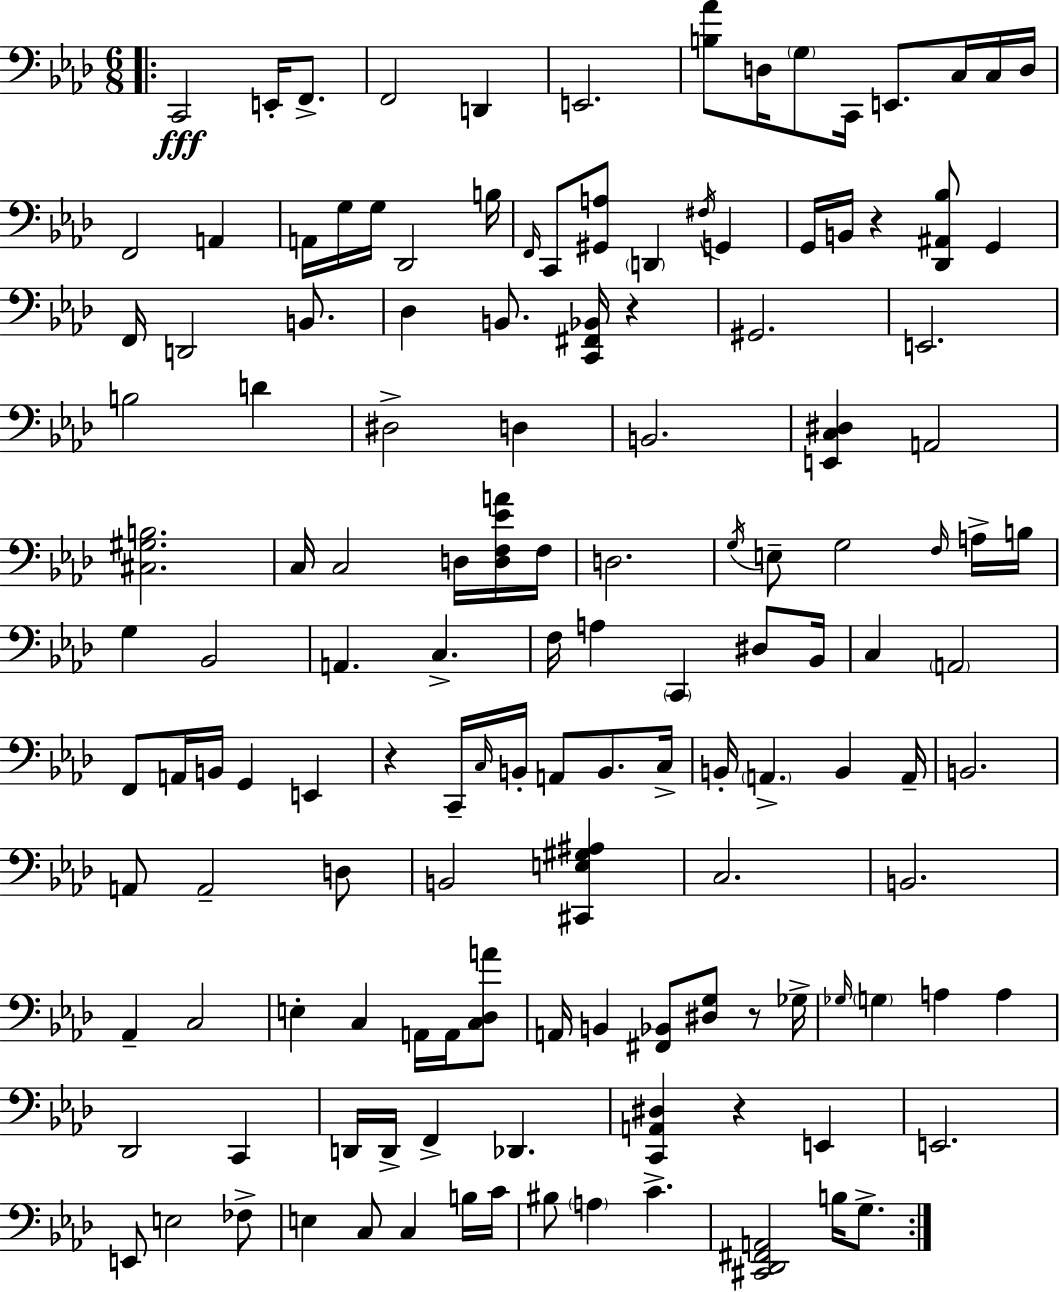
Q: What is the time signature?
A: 6/8